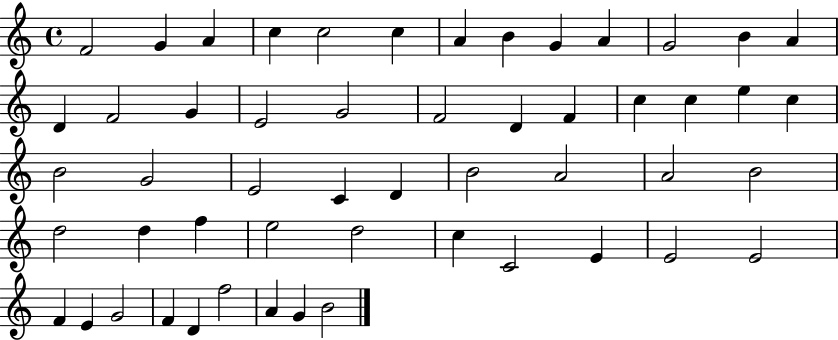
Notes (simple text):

F4/h G4/q A4/q C5/q C5/h C5/q A4/q B4/q G4/q A4/q G4/h B4/q A4/q D4/q F4/h G4/q E4/h G4/h F4/h D4/q F4/q C5/q C5/q E5/q C5/q B4/h G4/h E4/h C4/q D4/q B4/h A4/h A4/h B4/h D5/h D5/q F5/q E5/h D5/h C5/q C4/h E4/q E4/h E4/h F4/q E4/q G4/h F4/q D4/q F5/h A4/q G4/q B4/h